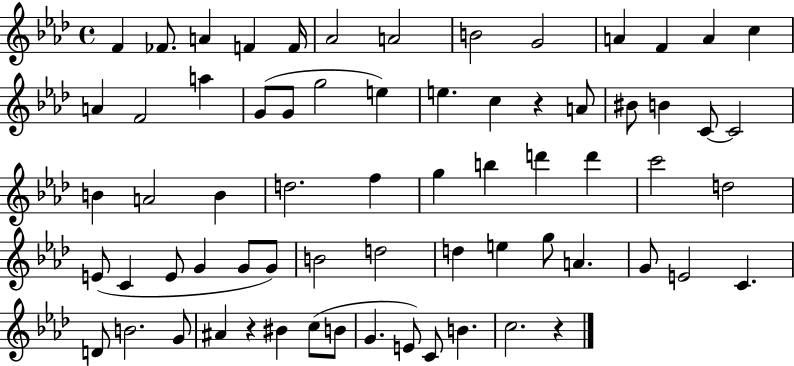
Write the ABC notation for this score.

X:1
T:
M:C
L:1/8
K:Ab
F2 _F3/2 =A2 =F2 =F/2 | A4 =A4 | =B4 G4 | =A2 F2 =A2 c2 |
=A2 F4 =a2 | (G G g4 =e2) | =e3 c2 z2 =A | ^B =B2 C- C4 |
=B2 =A4 =B2 | =d6 f2 | g2 =b2 =d'2 =d'2 | c'4 =d4 |
(=E C2 =E G2 G G) | =B4 =d4 | =d2 =e2 g =A3 | G =E4 C3 |
=D =B6 G | ^A2 z2 ^B2 (c =B | G3 =E) C =B3 | c6 z2 |]